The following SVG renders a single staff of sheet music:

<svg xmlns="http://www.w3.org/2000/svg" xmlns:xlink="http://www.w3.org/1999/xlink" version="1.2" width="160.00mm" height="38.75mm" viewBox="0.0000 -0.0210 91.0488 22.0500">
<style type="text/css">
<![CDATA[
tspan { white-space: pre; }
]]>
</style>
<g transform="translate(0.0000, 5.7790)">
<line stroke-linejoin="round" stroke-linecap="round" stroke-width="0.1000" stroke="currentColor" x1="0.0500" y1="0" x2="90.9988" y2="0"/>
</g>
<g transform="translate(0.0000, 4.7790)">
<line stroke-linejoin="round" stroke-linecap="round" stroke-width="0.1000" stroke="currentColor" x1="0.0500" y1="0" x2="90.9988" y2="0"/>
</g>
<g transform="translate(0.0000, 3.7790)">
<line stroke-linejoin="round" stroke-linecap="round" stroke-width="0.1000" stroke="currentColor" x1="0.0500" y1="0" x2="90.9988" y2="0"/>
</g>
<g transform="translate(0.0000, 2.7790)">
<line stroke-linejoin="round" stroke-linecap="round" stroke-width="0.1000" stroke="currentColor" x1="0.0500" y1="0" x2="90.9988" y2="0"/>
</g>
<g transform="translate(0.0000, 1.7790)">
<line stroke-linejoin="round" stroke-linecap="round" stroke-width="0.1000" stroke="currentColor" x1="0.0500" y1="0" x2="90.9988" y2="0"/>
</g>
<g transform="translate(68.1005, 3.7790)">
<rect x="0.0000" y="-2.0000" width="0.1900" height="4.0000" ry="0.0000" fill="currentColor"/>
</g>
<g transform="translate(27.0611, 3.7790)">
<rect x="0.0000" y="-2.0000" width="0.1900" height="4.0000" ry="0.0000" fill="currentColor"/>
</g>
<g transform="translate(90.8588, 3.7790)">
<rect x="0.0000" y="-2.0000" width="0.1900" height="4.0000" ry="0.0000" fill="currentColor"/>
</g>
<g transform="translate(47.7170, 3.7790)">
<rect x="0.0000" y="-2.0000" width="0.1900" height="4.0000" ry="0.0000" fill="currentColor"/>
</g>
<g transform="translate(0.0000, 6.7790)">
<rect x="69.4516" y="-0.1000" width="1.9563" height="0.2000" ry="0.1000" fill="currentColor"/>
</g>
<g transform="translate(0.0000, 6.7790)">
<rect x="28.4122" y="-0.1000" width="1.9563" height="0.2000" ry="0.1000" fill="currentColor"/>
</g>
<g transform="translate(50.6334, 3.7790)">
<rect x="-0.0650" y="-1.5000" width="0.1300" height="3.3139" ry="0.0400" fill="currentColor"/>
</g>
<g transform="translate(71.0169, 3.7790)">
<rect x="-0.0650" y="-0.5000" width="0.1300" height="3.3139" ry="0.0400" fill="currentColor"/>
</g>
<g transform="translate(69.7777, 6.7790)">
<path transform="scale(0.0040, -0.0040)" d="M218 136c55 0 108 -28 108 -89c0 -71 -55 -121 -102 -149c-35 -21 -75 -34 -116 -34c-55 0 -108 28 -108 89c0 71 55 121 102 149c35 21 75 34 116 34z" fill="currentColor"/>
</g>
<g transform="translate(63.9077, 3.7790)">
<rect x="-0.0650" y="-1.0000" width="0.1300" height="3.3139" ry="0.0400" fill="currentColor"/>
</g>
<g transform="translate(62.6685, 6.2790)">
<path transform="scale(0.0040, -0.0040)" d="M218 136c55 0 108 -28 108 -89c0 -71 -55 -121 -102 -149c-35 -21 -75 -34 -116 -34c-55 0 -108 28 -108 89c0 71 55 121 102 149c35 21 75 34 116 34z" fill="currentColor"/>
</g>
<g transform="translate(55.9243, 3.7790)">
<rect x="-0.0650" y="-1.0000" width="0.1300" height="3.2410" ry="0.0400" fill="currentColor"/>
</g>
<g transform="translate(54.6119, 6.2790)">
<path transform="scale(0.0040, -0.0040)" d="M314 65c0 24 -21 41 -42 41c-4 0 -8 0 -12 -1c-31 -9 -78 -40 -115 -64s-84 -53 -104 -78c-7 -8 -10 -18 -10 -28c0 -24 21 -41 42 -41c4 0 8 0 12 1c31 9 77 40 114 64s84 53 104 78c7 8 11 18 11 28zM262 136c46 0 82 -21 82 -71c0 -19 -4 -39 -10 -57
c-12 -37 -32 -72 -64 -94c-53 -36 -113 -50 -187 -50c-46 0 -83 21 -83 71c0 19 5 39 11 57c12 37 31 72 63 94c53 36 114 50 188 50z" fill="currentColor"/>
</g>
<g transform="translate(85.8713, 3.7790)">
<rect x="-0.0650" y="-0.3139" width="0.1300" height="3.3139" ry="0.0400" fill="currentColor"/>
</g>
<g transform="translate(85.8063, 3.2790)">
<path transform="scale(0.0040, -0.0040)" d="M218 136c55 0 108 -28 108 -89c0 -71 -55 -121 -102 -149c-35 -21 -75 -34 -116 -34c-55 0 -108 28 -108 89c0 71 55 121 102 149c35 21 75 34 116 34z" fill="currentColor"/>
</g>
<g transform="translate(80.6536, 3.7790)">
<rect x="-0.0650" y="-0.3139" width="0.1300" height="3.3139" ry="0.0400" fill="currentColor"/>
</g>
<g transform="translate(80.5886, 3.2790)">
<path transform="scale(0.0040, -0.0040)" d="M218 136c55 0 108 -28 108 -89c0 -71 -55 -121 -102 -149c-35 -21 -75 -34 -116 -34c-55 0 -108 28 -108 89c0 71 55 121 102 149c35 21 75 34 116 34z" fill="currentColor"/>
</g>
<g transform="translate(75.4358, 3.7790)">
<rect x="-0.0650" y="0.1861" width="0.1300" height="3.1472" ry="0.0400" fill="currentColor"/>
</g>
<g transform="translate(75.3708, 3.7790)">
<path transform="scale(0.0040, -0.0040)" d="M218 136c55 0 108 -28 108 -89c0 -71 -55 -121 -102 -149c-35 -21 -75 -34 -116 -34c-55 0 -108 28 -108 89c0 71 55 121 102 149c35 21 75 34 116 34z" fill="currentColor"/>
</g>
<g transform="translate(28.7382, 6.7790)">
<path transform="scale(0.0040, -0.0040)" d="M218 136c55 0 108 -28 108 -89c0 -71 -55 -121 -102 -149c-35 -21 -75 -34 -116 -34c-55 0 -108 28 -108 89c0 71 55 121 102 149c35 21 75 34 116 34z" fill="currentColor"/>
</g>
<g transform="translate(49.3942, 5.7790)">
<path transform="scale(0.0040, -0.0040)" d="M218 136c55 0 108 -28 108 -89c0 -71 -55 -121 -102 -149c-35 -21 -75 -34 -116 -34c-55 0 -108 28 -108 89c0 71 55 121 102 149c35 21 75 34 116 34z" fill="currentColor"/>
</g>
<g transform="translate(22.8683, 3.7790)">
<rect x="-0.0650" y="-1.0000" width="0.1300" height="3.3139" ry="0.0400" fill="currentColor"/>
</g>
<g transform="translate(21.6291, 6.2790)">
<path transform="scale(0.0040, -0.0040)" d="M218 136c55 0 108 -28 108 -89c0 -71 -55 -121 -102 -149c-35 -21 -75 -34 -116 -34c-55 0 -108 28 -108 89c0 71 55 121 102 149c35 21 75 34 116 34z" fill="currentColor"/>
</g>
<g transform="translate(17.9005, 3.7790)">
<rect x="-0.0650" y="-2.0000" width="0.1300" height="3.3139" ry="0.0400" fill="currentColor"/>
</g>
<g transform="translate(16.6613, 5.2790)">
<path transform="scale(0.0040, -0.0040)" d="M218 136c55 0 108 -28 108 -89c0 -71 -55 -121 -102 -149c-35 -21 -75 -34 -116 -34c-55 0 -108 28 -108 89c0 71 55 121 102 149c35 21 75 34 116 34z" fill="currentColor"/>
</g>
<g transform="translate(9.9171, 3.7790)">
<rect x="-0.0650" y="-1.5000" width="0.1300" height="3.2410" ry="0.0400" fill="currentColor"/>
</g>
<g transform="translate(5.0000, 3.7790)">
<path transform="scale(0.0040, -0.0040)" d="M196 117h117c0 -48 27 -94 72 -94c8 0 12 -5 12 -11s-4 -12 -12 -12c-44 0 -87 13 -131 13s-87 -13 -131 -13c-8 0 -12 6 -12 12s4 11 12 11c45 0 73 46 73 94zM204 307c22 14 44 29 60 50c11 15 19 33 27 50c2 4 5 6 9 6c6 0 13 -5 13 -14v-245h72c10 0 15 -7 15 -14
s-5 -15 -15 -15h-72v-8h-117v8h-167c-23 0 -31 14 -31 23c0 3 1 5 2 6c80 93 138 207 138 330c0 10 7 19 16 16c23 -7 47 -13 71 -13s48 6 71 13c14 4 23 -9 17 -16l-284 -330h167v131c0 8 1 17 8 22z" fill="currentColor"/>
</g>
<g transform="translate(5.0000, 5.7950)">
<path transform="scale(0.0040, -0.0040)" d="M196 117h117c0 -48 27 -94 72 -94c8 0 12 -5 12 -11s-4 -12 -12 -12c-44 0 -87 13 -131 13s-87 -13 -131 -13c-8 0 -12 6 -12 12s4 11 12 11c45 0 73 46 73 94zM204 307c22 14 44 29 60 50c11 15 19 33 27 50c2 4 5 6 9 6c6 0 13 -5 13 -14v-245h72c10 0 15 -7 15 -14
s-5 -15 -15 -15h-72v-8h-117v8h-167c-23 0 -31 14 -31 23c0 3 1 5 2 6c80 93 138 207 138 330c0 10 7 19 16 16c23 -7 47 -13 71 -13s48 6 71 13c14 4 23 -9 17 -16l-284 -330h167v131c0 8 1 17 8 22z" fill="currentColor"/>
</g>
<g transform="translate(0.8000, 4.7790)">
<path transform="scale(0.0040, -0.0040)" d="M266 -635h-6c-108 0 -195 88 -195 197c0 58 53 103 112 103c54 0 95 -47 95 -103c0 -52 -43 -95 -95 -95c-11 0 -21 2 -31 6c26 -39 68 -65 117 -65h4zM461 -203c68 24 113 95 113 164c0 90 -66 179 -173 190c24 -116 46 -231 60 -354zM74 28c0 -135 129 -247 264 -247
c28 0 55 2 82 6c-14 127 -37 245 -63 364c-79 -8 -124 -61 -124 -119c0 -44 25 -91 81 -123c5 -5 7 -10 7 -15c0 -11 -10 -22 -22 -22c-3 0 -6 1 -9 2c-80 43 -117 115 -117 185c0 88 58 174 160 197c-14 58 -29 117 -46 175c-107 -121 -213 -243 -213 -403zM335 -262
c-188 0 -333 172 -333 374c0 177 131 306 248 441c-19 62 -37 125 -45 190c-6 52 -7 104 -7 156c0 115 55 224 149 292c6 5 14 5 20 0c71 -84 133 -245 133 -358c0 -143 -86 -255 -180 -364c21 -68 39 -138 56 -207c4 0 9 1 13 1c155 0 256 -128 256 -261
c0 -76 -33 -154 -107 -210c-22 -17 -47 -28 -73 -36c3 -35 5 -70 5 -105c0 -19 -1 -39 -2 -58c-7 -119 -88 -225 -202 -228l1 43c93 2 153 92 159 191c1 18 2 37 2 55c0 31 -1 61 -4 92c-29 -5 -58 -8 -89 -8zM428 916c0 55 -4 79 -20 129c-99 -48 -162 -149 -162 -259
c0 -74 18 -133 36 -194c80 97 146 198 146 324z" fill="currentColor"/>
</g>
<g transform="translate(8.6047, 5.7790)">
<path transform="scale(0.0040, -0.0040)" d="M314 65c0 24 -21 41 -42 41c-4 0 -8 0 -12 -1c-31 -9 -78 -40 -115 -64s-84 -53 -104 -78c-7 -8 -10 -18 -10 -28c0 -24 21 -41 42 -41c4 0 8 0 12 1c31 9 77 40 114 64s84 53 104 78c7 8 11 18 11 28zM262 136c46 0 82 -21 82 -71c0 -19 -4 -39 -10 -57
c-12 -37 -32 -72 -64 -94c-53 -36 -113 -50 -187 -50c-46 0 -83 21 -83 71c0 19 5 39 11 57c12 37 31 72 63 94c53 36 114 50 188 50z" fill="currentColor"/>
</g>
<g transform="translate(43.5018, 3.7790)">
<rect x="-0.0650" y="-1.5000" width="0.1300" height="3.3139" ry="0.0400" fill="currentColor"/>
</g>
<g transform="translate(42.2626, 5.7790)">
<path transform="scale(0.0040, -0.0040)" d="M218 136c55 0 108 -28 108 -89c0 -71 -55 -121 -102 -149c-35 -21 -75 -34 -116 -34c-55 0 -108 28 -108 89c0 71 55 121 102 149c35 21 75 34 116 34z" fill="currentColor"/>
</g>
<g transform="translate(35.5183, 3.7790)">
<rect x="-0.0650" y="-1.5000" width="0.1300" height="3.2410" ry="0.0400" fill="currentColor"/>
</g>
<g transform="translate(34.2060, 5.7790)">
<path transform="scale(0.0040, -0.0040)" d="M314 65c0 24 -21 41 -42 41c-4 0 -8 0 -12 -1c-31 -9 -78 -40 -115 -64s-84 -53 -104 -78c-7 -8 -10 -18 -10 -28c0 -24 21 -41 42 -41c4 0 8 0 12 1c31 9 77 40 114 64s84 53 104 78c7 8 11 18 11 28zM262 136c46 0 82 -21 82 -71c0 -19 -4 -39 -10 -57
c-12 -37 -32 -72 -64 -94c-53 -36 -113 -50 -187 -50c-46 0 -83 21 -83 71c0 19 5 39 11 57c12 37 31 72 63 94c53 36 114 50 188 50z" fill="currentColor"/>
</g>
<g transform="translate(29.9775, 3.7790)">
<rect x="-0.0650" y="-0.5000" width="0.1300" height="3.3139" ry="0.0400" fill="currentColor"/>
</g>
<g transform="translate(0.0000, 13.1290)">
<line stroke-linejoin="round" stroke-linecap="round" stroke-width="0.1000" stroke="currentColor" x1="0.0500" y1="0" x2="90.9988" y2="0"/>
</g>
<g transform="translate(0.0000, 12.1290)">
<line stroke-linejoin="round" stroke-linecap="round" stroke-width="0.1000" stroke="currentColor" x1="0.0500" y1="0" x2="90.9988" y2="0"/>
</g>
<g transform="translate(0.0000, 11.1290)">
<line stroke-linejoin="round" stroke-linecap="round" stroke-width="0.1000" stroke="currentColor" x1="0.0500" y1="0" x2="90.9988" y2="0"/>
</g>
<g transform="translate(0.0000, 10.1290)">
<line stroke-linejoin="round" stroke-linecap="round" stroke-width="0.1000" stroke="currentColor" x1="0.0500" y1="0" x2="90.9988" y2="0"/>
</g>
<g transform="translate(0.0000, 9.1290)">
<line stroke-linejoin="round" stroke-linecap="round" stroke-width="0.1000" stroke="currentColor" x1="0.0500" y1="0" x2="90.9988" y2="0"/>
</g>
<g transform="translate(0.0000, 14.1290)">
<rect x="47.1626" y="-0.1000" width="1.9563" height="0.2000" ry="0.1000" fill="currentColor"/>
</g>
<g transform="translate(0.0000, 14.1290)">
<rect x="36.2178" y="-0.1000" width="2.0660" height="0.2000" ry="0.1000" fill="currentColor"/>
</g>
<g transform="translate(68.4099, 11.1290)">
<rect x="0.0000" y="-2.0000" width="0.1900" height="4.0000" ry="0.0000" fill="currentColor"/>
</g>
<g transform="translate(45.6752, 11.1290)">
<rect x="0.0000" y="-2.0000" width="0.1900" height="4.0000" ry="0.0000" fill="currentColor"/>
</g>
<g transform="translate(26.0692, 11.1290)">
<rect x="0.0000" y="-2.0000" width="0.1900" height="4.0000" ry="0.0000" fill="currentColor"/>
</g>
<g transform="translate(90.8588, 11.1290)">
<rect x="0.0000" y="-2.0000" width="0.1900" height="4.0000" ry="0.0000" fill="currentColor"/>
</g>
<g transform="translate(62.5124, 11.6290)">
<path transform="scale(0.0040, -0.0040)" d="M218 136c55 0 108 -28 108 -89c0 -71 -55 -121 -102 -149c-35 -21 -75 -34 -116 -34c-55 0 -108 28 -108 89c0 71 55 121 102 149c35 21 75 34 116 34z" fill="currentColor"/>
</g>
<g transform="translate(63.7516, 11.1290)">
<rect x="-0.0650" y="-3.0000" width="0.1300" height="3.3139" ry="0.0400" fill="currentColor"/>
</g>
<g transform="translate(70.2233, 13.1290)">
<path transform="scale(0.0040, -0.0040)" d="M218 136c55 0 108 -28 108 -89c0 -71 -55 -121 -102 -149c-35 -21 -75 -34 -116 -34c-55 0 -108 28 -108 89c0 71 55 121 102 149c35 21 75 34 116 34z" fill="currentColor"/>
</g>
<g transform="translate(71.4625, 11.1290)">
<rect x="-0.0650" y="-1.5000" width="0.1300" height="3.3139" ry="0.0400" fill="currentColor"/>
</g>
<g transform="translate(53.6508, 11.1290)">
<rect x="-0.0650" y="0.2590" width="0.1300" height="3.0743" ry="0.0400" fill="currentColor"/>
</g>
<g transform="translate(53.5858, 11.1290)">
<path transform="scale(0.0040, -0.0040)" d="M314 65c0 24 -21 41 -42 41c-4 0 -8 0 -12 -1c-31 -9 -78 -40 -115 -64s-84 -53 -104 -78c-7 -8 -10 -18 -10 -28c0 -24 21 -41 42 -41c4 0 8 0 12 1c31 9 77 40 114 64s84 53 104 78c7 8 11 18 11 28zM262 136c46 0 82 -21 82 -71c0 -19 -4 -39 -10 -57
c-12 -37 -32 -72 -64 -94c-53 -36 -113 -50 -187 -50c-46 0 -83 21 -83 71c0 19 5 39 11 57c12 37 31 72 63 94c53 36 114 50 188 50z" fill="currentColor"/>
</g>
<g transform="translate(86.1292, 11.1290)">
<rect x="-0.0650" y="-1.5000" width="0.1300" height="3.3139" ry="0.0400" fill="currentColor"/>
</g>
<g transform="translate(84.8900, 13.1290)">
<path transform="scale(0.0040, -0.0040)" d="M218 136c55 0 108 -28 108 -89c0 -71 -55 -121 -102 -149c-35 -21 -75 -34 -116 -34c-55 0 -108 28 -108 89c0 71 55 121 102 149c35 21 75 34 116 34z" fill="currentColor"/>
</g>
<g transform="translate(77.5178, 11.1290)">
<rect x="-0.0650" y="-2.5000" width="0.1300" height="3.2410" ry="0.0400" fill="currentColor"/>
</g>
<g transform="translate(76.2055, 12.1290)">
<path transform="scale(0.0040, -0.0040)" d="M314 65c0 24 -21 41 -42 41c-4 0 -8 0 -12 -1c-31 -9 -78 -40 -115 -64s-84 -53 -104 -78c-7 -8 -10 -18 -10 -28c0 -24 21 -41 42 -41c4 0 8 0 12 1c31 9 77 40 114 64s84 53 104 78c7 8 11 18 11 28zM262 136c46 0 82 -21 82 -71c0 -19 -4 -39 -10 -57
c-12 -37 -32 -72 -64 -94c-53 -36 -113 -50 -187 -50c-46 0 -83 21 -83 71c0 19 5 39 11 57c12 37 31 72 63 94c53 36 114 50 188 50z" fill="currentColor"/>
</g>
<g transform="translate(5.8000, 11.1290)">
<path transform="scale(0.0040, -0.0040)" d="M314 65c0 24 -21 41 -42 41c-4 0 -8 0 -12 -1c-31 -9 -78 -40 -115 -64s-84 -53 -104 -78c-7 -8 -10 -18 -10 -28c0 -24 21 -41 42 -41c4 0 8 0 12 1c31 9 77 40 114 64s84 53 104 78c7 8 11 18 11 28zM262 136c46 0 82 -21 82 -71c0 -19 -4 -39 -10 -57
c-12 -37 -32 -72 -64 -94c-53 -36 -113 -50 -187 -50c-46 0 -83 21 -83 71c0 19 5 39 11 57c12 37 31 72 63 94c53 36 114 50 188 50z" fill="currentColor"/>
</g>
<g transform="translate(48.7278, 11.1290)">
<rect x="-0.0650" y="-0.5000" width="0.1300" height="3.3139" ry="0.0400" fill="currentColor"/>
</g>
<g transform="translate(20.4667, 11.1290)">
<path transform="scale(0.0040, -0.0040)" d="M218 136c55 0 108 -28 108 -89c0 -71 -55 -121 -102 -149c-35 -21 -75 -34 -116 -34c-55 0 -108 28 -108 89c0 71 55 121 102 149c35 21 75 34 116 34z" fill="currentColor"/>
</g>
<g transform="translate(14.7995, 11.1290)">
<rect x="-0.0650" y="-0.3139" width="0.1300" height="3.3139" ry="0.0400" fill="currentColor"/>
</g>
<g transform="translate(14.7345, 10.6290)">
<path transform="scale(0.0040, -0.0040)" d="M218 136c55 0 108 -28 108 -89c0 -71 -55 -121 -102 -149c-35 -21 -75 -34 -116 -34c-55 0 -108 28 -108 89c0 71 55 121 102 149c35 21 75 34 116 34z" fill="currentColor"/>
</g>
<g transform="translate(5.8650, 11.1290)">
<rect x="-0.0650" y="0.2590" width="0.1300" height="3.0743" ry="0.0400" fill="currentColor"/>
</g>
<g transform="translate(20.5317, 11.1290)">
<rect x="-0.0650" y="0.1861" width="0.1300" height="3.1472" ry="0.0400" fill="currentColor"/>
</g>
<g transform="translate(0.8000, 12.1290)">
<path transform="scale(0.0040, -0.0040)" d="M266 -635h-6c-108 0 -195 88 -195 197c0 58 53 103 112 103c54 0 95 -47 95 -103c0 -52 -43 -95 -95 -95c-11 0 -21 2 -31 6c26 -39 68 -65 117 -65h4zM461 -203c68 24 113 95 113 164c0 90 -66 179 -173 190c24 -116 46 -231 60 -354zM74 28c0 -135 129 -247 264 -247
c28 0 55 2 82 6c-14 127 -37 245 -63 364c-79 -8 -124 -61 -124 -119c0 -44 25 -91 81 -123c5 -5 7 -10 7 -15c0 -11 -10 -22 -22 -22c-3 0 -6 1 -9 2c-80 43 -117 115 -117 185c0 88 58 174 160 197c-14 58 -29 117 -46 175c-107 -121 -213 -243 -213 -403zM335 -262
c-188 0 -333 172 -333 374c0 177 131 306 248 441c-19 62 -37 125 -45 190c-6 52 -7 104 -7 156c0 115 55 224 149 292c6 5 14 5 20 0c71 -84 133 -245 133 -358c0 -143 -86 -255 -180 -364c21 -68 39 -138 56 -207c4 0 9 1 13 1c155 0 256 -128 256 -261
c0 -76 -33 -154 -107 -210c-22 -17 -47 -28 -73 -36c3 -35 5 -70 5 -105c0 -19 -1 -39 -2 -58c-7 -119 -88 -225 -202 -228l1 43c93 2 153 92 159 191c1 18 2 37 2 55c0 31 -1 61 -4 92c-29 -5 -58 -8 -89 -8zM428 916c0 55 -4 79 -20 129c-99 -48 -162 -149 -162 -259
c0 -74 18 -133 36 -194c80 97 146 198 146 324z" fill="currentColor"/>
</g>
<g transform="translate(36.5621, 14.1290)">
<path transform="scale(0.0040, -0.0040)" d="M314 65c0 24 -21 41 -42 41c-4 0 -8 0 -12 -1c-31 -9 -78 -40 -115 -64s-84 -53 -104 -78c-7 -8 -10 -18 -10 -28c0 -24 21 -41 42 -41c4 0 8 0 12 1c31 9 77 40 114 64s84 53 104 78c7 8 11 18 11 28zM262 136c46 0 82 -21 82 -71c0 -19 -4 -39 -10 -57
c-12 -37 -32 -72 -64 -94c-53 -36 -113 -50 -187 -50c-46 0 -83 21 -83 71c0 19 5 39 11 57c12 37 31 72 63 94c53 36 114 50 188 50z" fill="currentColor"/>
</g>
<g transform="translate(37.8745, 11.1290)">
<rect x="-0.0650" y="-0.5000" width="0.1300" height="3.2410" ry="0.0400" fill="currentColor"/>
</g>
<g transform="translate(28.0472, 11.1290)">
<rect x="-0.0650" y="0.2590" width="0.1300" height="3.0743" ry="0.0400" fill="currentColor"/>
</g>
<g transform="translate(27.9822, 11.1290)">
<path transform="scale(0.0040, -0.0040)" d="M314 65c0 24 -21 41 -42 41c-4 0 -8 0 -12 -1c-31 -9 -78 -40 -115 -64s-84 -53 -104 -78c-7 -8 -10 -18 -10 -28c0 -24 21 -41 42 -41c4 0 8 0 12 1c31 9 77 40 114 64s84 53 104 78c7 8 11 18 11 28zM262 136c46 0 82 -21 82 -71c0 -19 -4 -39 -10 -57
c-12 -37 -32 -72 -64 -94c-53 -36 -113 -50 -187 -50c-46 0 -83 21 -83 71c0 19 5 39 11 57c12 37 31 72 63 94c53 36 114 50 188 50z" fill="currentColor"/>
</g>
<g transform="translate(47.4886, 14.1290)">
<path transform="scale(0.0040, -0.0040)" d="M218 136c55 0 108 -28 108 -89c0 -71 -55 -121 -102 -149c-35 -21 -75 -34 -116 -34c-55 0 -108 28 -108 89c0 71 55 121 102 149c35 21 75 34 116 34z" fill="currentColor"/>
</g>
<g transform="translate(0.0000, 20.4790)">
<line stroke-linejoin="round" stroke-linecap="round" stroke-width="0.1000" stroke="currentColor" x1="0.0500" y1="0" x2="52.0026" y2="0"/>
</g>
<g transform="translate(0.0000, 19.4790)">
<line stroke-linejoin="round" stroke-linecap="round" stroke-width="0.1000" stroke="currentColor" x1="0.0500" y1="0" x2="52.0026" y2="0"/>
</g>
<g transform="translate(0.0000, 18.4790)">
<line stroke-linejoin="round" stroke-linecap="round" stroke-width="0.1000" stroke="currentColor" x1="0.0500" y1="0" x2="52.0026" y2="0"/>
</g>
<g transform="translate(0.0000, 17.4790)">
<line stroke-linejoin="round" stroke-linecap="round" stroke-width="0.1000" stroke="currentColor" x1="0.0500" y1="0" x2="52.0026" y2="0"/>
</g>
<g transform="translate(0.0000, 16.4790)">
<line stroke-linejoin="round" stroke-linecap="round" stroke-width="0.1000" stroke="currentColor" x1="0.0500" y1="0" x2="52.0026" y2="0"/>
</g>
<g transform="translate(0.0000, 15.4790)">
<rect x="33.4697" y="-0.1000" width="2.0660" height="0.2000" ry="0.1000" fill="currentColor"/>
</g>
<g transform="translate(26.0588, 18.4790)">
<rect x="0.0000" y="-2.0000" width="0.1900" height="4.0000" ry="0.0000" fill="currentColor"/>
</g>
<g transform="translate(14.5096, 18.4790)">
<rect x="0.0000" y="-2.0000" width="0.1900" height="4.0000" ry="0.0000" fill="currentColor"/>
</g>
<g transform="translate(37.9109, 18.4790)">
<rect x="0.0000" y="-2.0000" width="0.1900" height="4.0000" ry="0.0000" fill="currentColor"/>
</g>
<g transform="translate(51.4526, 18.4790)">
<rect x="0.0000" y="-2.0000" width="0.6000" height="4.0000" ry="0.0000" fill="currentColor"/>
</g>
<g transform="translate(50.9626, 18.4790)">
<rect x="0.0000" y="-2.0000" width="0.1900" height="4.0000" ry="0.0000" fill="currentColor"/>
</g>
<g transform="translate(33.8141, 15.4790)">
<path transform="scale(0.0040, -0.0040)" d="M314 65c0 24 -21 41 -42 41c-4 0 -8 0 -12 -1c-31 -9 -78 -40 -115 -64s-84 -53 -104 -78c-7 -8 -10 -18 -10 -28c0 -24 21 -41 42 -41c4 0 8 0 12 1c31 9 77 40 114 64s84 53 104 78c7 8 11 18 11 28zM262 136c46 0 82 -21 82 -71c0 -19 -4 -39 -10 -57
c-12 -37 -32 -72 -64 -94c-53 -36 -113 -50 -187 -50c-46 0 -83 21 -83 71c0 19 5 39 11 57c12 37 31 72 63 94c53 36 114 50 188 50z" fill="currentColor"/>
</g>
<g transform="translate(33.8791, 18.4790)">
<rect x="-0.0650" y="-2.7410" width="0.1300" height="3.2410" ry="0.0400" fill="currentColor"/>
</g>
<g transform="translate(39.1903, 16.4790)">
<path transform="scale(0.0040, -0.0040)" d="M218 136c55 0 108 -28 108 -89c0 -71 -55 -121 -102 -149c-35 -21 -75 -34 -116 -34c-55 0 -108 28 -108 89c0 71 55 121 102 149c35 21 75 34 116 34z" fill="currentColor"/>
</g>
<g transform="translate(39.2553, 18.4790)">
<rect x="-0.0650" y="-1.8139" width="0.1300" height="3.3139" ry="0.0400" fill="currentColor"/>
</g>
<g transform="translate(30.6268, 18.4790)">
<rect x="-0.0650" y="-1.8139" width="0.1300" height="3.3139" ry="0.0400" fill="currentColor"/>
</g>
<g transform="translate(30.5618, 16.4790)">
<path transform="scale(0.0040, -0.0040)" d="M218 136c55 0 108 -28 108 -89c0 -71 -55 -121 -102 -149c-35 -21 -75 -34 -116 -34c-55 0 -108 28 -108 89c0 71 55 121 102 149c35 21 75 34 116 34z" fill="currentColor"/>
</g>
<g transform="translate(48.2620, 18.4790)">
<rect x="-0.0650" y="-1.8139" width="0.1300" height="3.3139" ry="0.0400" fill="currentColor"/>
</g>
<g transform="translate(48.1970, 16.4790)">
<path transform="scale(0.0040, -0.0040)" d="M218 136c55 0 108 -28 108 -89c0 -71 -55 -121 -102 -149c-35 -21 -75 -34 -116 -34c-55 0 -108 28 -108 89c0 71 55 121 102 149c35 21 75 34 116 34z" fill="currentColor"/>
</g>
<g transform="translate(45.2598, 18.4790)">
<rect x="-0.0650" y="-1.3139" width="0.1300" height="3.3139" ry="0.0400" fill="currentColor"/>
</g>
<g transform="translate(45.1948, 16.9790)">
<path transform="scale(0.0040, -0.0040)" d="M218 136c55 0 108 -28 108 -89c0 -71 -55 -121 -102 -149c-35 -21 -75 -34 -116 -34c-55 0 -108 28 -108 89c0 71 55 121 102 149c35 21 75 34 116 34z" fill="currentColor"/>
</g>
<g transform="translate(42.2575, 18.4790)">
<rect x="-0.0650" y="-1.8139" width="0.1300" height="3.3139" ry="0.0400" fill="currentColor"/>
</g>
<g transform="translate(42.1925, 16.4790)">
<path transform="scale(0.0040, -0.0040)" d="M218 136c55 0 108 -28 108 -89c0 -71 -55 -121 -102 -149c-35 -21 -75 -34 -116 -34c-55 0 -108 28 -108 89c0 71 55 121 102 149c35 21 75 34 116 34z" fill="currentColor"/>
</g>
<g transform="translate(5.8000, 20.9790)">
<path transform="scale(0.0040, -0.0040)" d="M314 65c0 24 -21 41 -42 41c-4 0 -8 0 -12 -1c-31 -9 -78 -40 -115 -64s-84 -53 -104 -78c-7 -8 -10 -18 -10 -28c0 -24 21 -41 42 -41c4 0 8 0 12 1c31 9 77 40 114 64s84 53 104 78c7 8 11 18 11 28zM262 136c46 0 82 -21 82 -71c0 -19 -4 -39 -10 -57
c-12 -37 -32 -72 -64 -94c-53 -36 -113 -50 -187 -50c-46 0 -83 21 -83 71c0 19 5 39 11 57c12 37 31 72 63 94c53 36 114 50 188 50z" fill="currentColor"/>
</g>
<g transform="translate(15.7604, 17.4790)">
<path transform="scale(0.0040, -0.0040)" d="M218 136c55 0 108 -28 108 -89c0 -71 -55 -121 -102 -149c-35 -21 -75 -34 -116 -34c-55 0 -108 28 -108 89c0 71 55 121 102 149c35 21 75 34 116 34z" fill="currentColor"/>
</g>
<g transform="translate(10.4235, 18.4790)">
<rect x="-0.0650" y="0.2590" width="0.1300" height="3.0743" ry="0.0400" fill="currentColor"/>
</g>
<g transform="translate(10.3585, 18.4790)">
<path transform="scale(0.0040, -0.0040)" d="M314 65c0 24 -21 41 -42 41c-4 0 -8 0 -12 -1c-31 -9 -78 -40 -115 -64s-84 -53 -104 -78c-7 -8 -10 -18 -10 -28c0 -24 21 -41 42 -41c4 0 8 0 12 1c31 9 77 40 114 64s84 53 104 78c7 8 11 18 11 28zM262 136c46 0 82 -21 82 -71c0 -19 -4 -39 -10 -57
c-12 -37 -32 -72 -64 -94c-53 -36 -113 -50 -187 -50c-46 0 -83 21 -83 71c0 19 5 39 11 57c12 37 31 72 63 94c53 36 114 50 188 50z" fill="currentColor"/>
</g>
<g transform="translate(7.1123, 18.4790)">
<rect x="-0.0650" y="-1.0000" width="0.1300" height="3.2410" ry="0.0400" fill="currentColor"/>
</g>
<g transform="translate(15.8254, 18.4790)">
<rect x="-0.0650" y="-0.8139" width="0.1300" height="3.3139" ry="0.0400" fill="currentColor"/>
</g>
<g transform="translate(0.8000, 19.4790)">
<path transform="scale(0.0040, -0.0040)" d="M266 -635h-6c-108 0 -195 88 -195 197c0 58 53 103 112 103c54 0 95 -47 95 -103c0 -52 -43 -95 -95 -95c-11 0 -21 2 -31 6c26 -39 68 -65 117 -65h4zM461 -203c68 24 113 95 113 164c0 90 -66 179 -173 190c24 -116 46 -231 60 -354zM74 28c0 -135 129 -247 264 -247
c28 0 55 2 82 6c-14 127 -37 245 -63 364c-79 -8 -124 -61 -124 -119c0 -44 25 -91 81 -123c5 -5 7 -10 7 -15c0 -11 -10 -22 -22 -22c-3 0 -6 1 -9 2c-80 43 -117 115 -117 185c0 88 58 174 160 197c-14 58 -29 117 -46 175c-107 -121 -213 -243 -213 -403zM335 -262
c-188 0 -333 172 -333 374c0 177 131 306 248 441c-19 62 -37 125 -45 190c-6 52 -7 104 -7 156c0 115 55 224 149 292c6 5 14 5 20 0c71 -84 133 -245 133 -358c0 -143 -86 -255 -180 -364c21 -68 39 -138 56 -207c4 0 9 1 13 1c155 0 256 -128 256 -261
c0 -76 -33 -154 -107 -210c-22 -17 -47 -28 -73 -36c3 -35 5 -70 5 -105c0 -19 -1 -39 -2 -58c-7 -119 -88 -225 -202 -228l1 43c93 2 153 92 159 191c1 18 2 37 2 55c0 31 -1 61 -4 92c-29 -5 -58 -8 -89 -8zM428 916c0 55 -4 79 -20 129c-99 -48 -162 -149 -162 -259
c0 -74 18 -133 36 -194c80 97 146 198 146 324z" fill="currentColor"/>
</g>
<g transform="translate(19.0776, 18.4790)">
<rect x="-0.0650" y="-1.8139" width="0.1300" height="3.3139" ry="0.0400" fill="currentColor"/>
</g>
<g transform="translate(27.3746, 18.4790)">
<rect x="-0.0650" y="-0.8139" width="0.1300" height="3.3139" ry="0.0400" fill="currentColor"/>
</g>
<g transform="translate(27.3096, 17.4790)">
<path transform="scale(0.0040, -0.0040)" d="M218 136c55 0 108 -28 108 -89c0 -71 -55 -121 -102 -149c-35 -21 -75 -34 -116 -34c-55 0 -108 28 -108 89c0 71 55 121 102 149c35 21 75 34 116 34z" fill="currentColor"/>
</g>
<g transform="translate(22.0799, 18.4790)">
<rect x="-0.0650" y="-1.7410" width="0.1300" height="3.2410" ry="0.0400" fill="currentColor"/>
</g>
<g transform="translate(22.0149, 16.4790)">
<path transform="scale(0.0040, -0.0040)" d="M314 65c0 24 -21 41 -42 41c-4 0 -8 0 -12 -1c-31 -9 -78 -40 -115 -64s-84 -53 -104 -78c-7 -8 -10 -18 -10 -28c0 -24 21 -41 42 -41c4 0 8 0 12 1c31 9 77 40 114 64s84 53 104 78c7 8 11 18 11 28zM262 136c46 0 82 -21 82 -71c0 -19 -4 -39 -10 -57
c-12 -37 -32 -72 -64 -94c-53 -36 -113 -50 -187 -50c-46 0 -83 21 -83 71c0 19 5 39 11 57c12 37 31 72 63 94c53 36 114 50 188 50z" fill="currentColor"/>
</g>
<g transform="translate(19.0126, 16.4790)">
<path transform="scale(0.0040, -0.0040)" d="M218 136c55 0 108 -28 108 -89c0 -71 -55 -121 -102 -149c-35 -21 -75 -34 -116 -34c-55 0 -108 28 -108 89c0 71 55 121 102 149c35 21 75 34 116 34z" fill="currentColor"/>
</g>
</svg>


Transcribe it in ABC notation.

X:1
T:
M:4/4
L:1/8
K:C
E4 F2 D2 | C2 E4 E2 | E2 D4 D2 | C2 B2 c2 c2 |
B4 c2 B2 | B4 C4 | C2 B4 A2 | E2 G4 E2 |
D4 B4 | d2 f2 f4 | d2 f2 a4 | f2 f2 e2 f2 |]